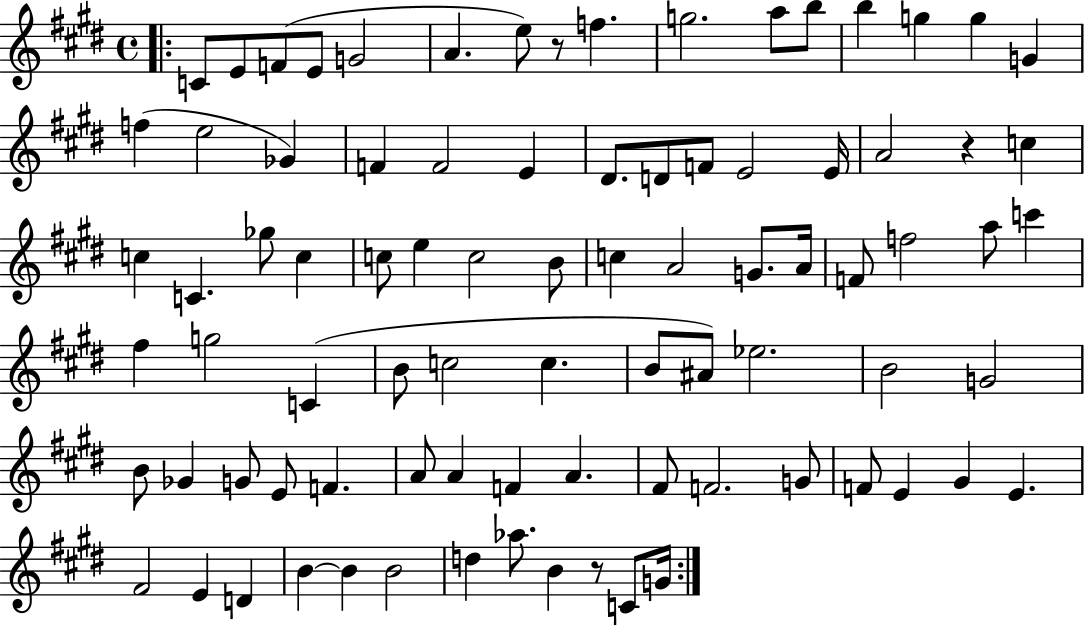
{
  \clef treble
  \time 4/4
  \defaultTimeSignature
  \key e \major
  \repeat volta 2 { \bar ".|:" c'8 e'8 f'8( e'8 g'2 | a'4. e''8) r8 f''4. | g''2. a''8 b''8 | b''4 g''4 g''4 g'4 | \break f''4( e''2 ges'4) | f'4 f'2 e'4 | dis'8. d'8 f'8 e'2 e'16 | a'2 r4 c''4 | \break c''4 c'4. ges''8 c''4 | c''8 e''4 c''2 b'8 | c''4 a'2 g'8. a'16 | f'8 f''2 a''8 c'''4 | \break fis''4 g''2 c'4( | b'8 c''2 c''4. | b'8 ais'8) ees''2. | b'2 g'2 | \break b'8 ges'4 g'8 e'8 f'4. | a'8 a'4 f'4 a'4. | fis'8 f'2. g'8 | f'8 e'4 gis'4 e'4. | \break fis'2 e'4 d'4 | b'4~ b'4 b'2 | d''4 aes''8. b'4 r8 c'8 g'16 | }
}